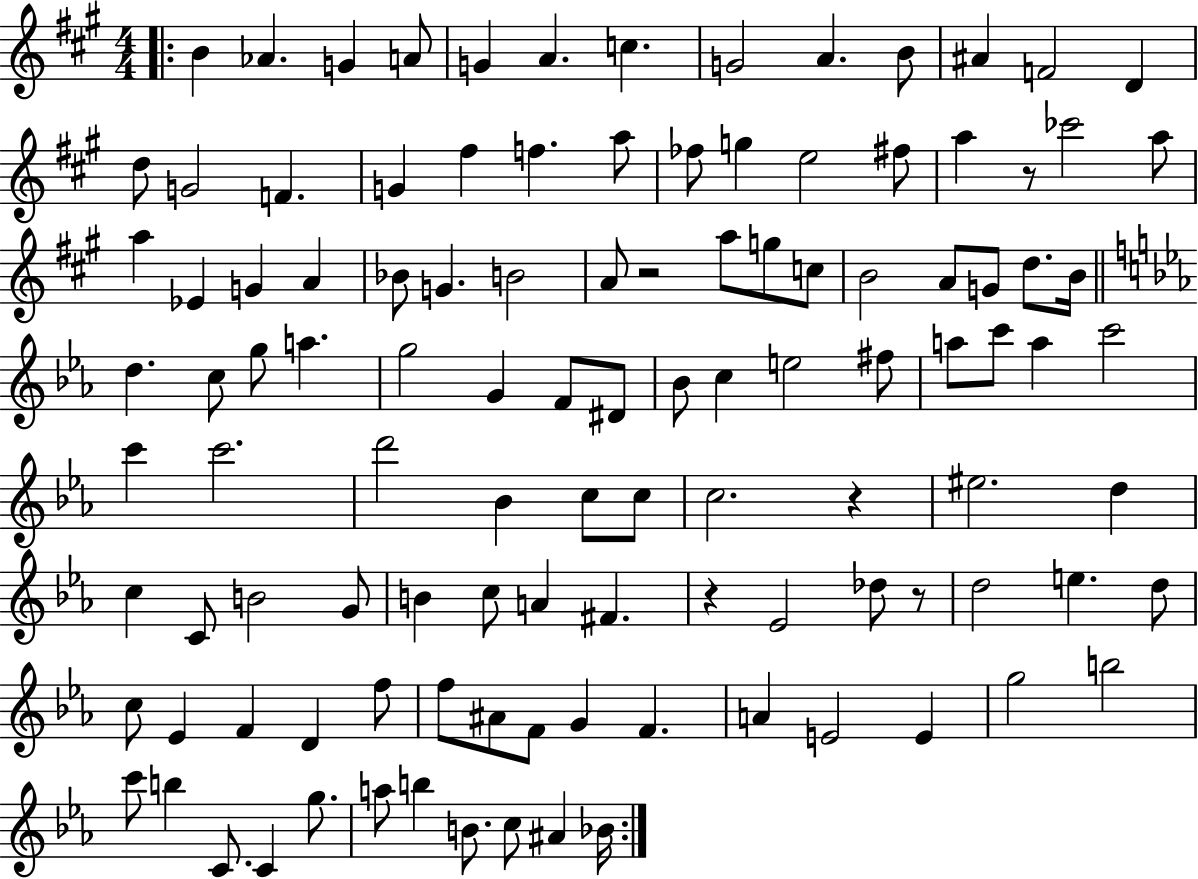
B4/q Ab4/q. G4/q A4/e G4/q A4/q. C5/q. G4/h A4/q. B4/e A#4/q F4/h D4/q D5/e G4/h F4/q. G4/q F#5/q F5/q. A5/e Fb5/e G5/q E5/h F#5/e A5/q R/e Cb6/h A5/e A5/q Eb4/q G4/q A4/q Bb4/e G4/q. B4/h A4/e R/h A5/e G5/e C5/e B4/h A4/e G4/e D5/e. B4/s D5/q. C5/e G5/e A5/q. G5/h G4/q F4/e D#4/e Bb4/e C5/q E5/h F#5/e A5/e C6/e A5/q C6/h C6/q C6/h. D6/h Bb4/q C5/e C5/e C5/h. R/q E#5/h. D5/q C5/q C4/e B4/h G4/e B4/q C5/e A4/q F#4/q. R/q Eb4/h Db5/e R/e D5/h E5/q. D5/e C5/e Eb4/q F4/q D4/q F5/e F5/e A#4/e F4/e G4/q F4/q. A4/q E4/h E4/q G5/h B5/h C6/e B5/q C4/e. C4/q G5/e. A5/e B5/q B4/e. C5/e A#4/q Bb4/s